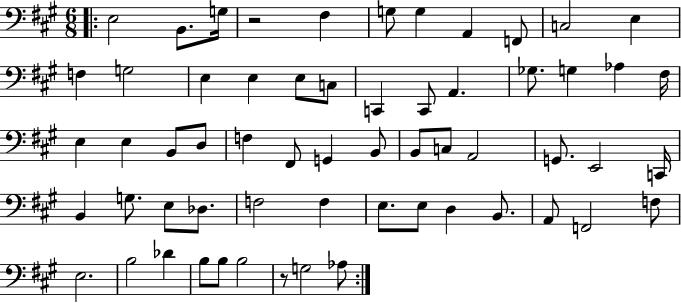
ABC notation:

X:1
T:
M:6/8
L:1/8
K:A clef=bass
|: E,4 B,,3/2 =G,/2 | z4 F,2 | =G, =G,2 A,,2 =F,, | =C,4 E,2 |
=F,2 =G,4 | E,2 E,2 E, =C, | =C,,2 =C,, A,,3 | _G,3/2 =G,2 _A,2 F,/2 |
E,2 E,2 B,, D, | =F,2 ^F,, =G,,2 B,, | B,, =C, A,,4 | =G,,3/2 E,,4 =C,,/2 |
B,,2 =G,3/2 E, _D,3/2 | =F,4 =F,2 | E,3/2 E, D,2 B,,3/2 | A,, =F,,4 =F, |
E,6 | B,4 _D2 | B, B, B,4 | z =G,4 _A, :|